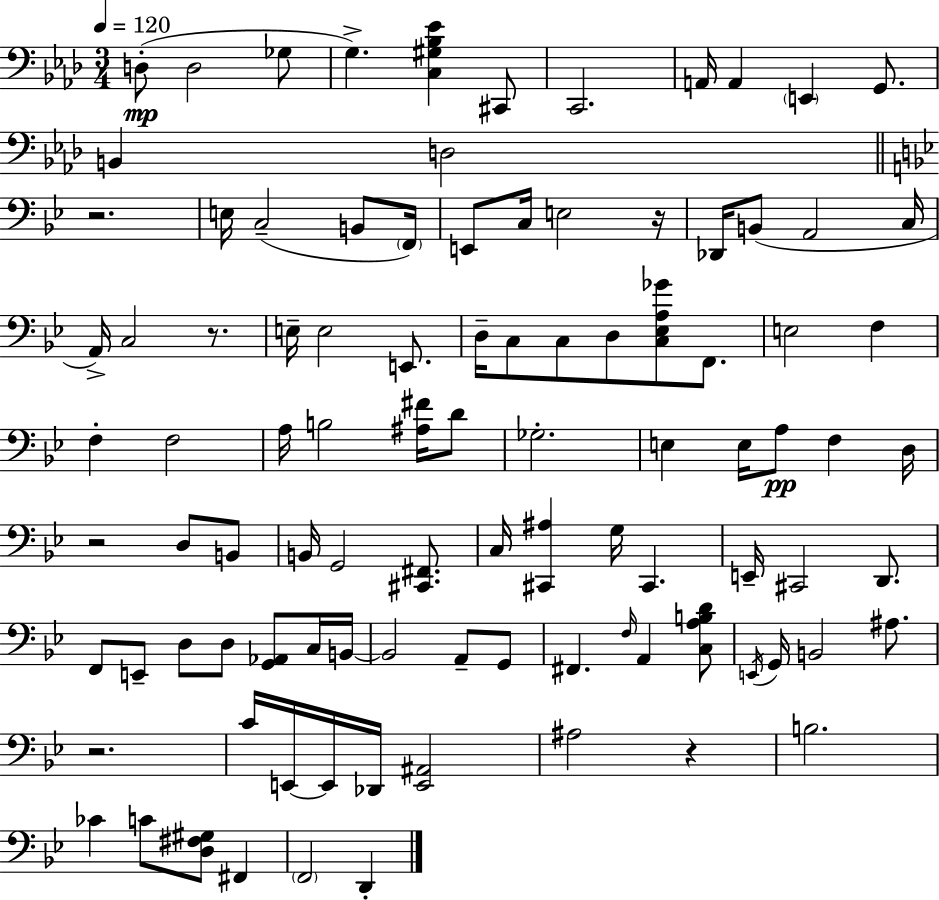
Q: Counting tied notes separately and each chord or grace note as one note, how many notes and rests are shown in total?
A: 98